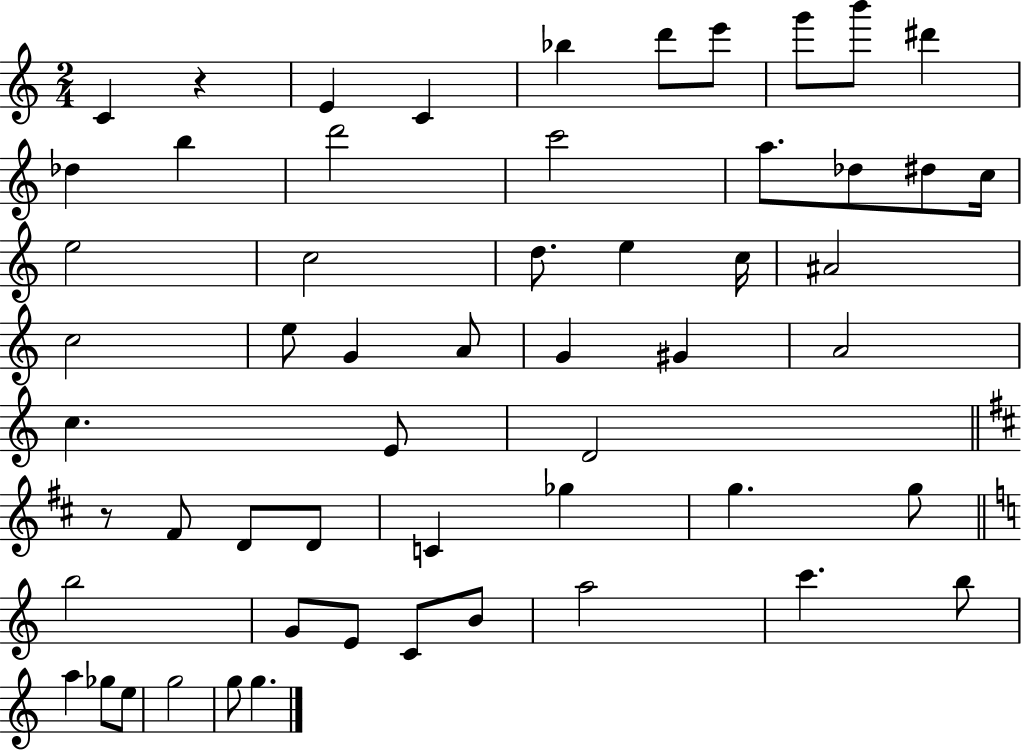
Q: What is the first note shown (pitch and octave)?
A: C4